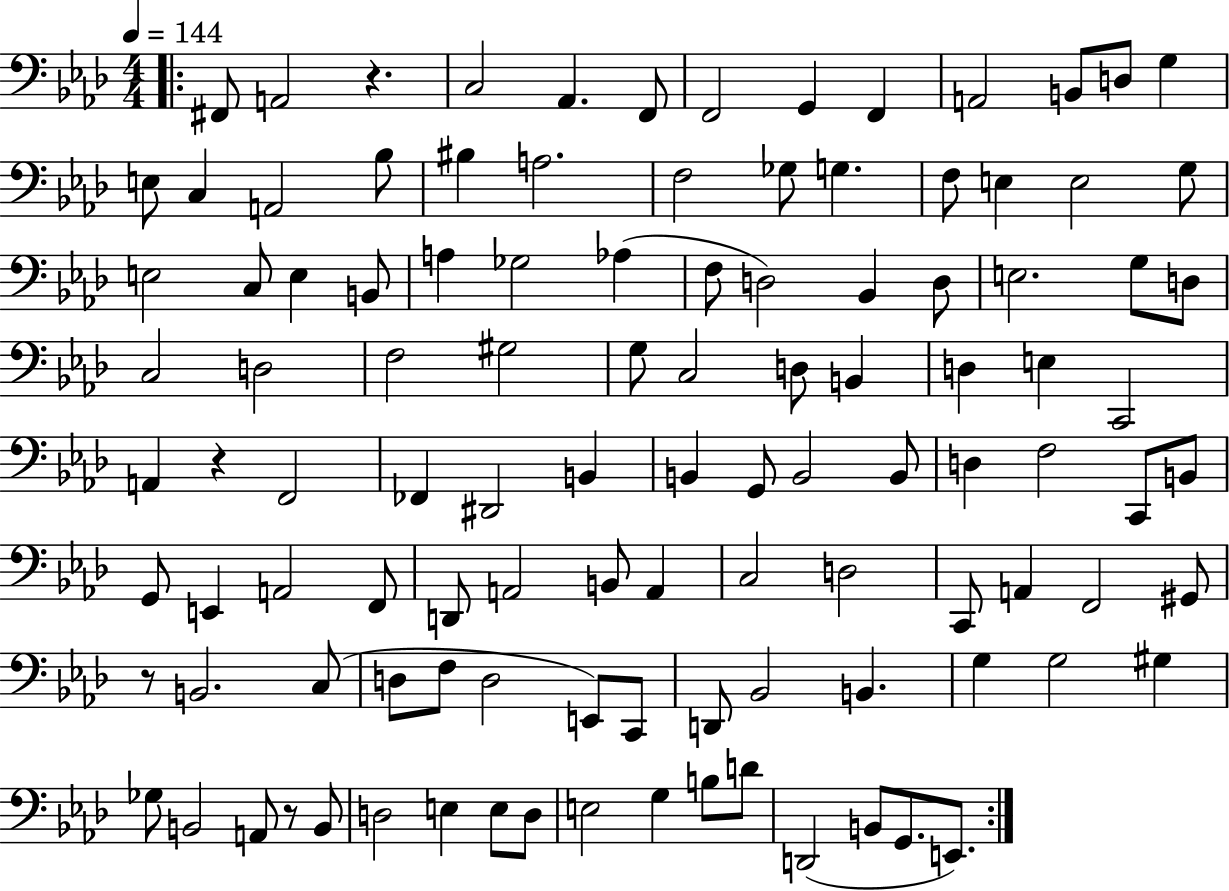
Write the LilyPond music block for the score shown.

{
  \clef bass
  \numericTimeSignature
  \time 4/4
  \key aes \major
  \tempo 4 = 144
  \repeat volta 2 { \bar ".|:" fis,8 a,2 r4. | c2 aes,4. f,8 | f,2 g,4 f,4 | a,2 b,8 d8 g4 | \break e8 c4 a,2 bes8 | bis4 a2. | f2 ges8 g4. | f8 e4 e2 g8 | \break e2 c8 e4 b,8 | a4 ges2 aes4( | f8 d2) bes,4 d8 | e2. g8 d8 | \break c2 d2 | f2 gis2 | g8 c2 d8 b,4 | d4 e4 c,2 | \break a,4 r4 f,2 | fes,4 dis,2 b,4 | b,4 g,8 b,2 b,8 | d4 f2 c,8 b,8 | \break g,8 e,4 a,2 f,8 | d,8 a,2 b,8 a,4 | c2 d2 | c,8 a,4 f,2 gis,8 | \break r8 b,2. c8( | d8 f8 d2 e,8) c,8 | d,8 bes,2 b,4. | g4 g2 gis4 | \break ges8 b,2 a,8 r8 b,8 | d2 e4 e8 d8 | e2 g4 b8 d'8 | d,2( b,8 g,8. e,8.) | \break }
}